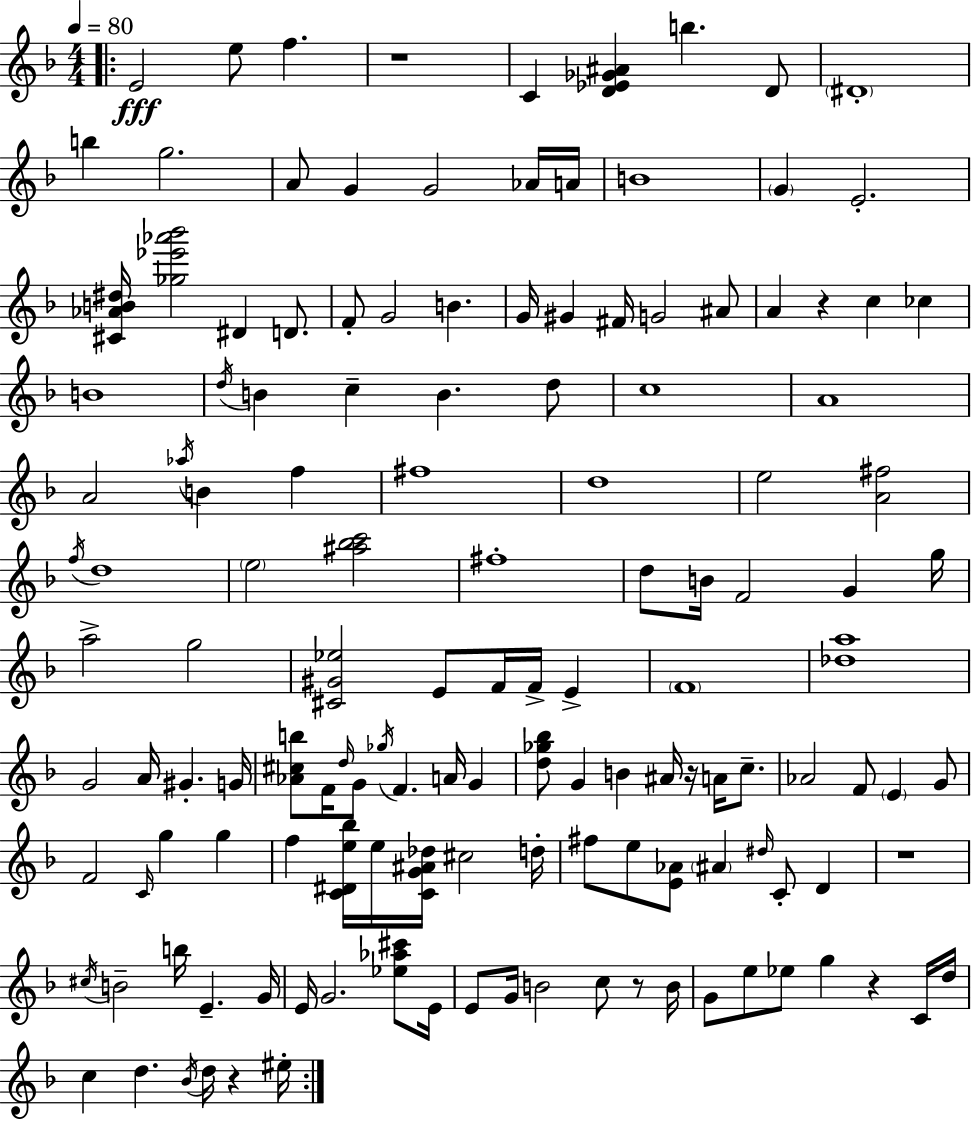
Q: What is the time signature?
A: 4/4